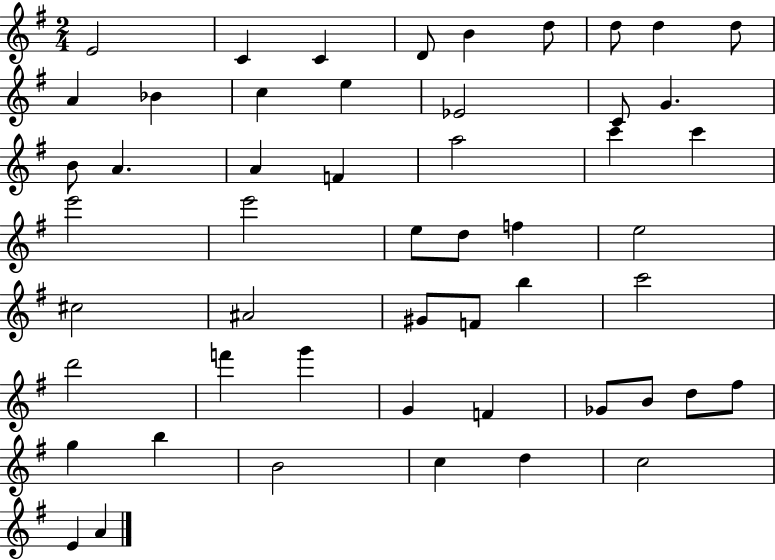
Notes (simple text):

E4/h C4/q C4/q D4/e B4/q D5/e D5/e D5/q D5/e A4/q Bb4/q C5/q E5/q Eb4/h C4/e G4/q. B4/e A4/q. A4/q F4/q A5/h C6/q C6/q E6/h E6/h E5/e D5/e F5/q E5/h C#5/h A#4/h G#4/e F4/e B5/q C6/h D6/h F6/q G6/q G4/q F4/q Gb4/e B4/e D5/e F#5/e G5/q B5/q B4/h C5/q D5/q C5/h E4/q A4/q